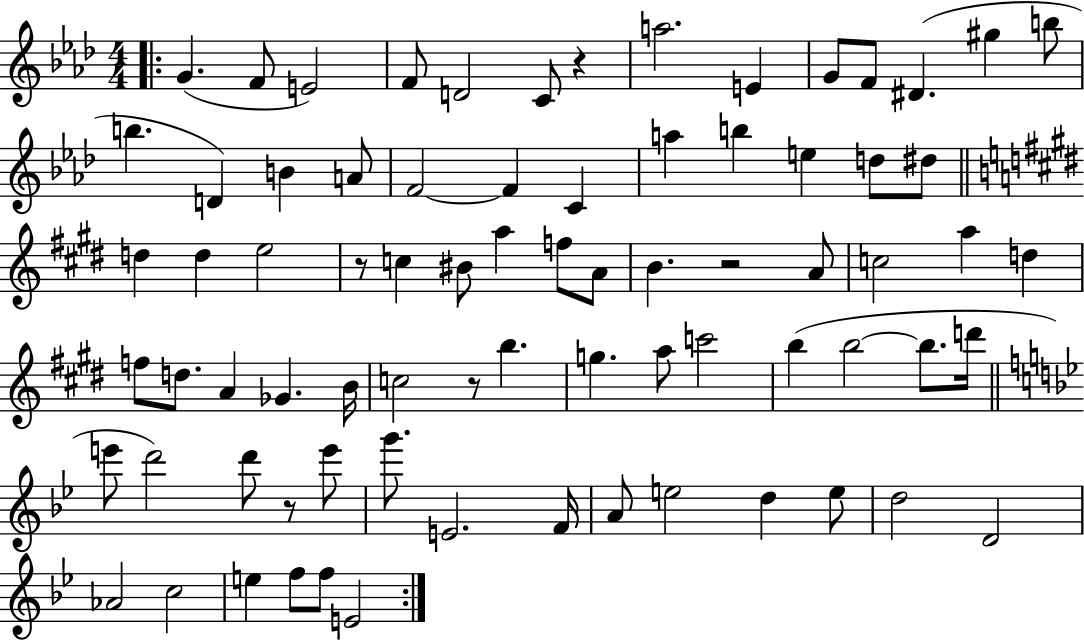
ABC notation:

X:1
T:
M:4/4
L:1/8
K:Ab
|: (G3 F =E4) | F =D4 C z2 | =a6 =E2 | G F (^D3 ^g2 =b |
=b3 =D2) =B2 =A | F4- F2 C2 | =a2 =b2 =e2 =d ^d ||
K:E
=d2 =d2 e4 | z =c2 ^B a2 =f A | B3 z4 A | =c4 a2 =d2 |
=f =d3/2 A2 _G3 B/2 | =c4 z b3 | =g3 a =c'4 | (b2 b4- b3/2 =d'/2 ||
K:Gm
=e' d'4) d' z =e' | g'3/2 =E6 F/2 | A =e4 d2 =e | d4 D4 |
_A4 c4 | =e2 f f =E4 :|